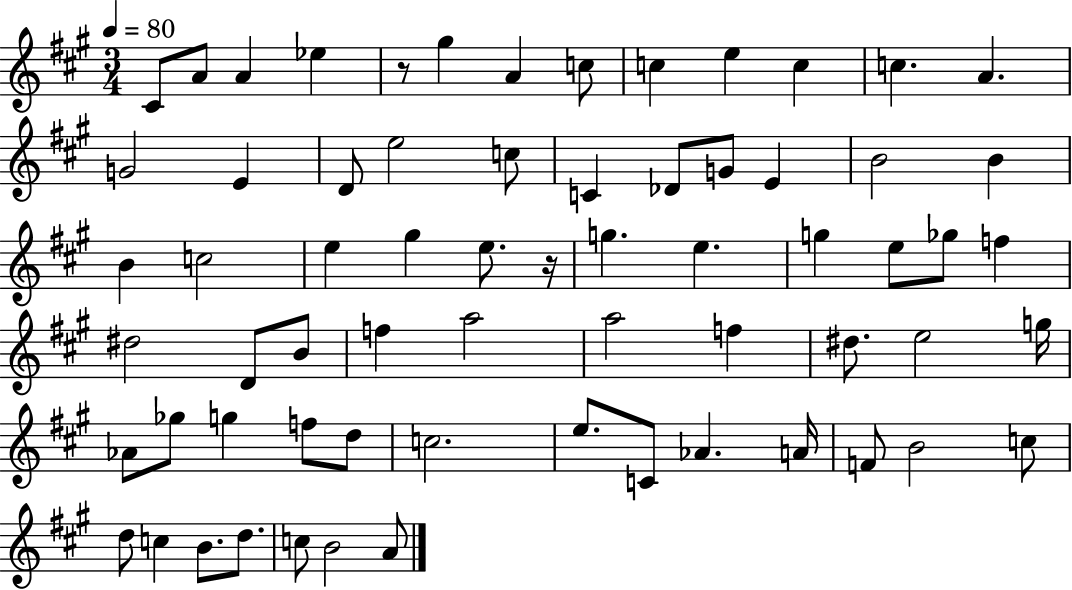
X:1
T:
M:3/4
L:1/8
Q:1/4=80
K:A
C A A2 _e2 | z g2 A2 =c | =c2 e2 =c2 | =c3 A3 |
=G4 E2 | D e4 =c | =C2 _D =G E2 | B4 B2 |
B2 =c4 | e2 g2 e3/2 z/2 | =g3 e3 | =g2 e _g =f2 |
^d4 =D B | =f2 a4 | a4 =f2 | ^d3/2 e4 =g/2 |
_A _g =g2 =f d | =c6 | e3/2 =C _A3 =A/2 | =F B4 =c |
d =c2 B3/2 d3/2 | =c B4 A |]